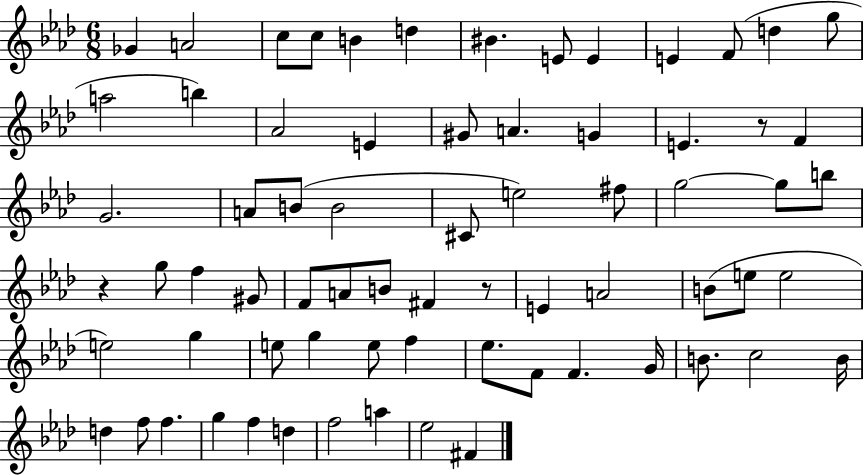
{
  \clef treble
  \numericTimeSignature
  \time 6/8
  \key aes \major
  ges'4 a'2 | c''8 c''8 b'4 d''4 | bis'4. e'8 e'4 | e'4 f'8( d''4 g''8 | \break a''2 b''4) | aes'2 e'4 | gis'8 a'4. g'4 | e'4. r8 f'4 | \break g'2. | a'8 b'8( b'2 | cis'8 e''2) fis''8 | g''2~ g''8 b''8 | \break r4 g''8 f''4 gis'8 | f'8 a'8 b'8 fis'4 r8 | e'4 a'2 | b'8( e''8 e''2 | \break e''2) g''4 | e''8 g''4 e''8 f''4 | ees''8. f'8 f'4. g'16 | b'8. c''2 b'16 | \break d''4 f''8 f''4. | g''4 f''4 d''4 | f''2 a''4 | ees''2 fis'4 | \break \bar "|."
}